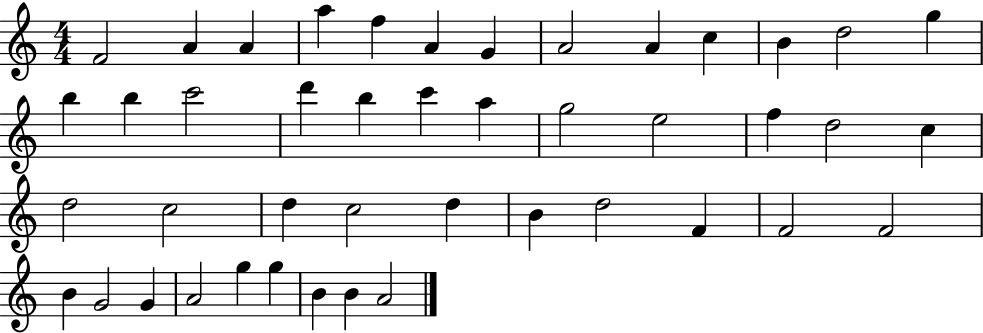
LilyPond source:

{
  \clef treble
  \numericTimeSignature
  \time 4/4
  \key c \major
  f'2 a'4 a'4 | a''4 f''4 a'4 g'4 | a'2 a'4 c''4 | b'4 d''2 g''4 | \break b''4 b''4 c'''2 | d'''4 b''4 c'''4 a''4 | g''2 e''2 | f''4 d''2 c''4 | \break d''2 c''2 | d''4 c''2 d''4 | b'4 d''2 f'4 | f'2 f'2 | \break b'4 g'2 g'4 | a'2 g''4 g''4 | b'4 b'4 a'2 | \bar "|."
}